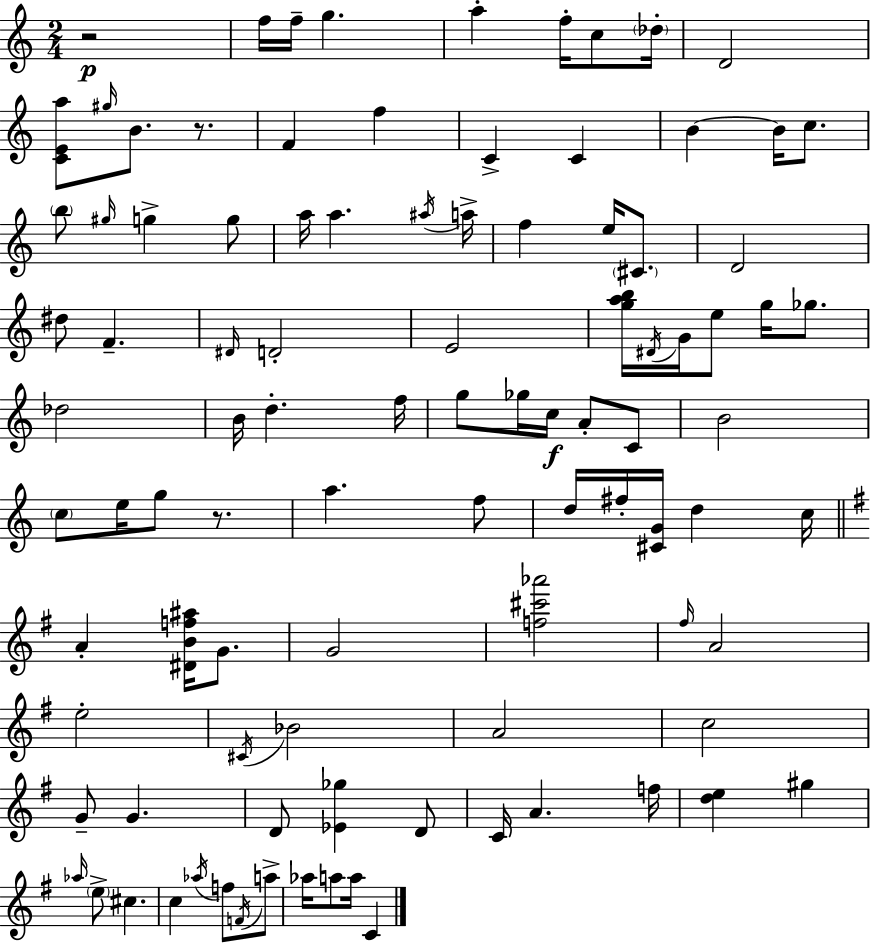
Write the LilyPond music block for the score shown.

{
  \clef treble
  \numericTimeSignature
  \time 2/4
  \key a \minor
  r2\p | f''16 f''16-- g''4. | a''4-. f''16-. c''8 \parenthesize des''16-. | d'2 | \break <c' e' a''>8 \grace { gis''16 } b'8. r8. | f'4 f''4 | c'4-> c'4 | b'4~ b'16 c''8. | \break \parenthesize b''8 \grace { gis''16 } g''4-> g''8 | a''16 a''4. \acciaccatura { ais''16 } a''16-> | f''4 e''16 \parenthesize cis'8. | d'2 | \break dis''8 f'4.-- | \grace { dis'16 } d'2-. | e'2 | <g'' a'' b''>16 \acciaccatura { dis'16 } g'16 e''8 g''16 ges''8. | \break des''2 | b'16 d''4.-. f''16 | g''8 ges''16 c''16\f a'8-. c'8 | b'2 | \break \parenthesize c''8 e''16 g''8 r8. | a''4. f''8 | d''16 fis''16-. <cis' g'>16 d''4 c''16 | \bar "||" \break \key g \major a'4-. <dis' b' f'' ais''>16 g'8. | g'2 | <f'' cis''' aes'''>2 | \grace { fis''16 } a'2 | \break e''2-. | \acciaccatura { cis'16 } bes'2 | a'2 | c''2 | \break g'8-- g'4. | d'8 <ees' ges''>4 d'8 | c'16 a'4. f''16 | <d'' e''>4 gis''4 | \break \grace { aes''16 } \parenthesize e''8-> cis''4. | c''4 \acciaccatura { aes''16 } f''8 \acciaccatura { f'16 } a''8-> | aes''16 a''8 a''16 c'4 | \bar "|."
}